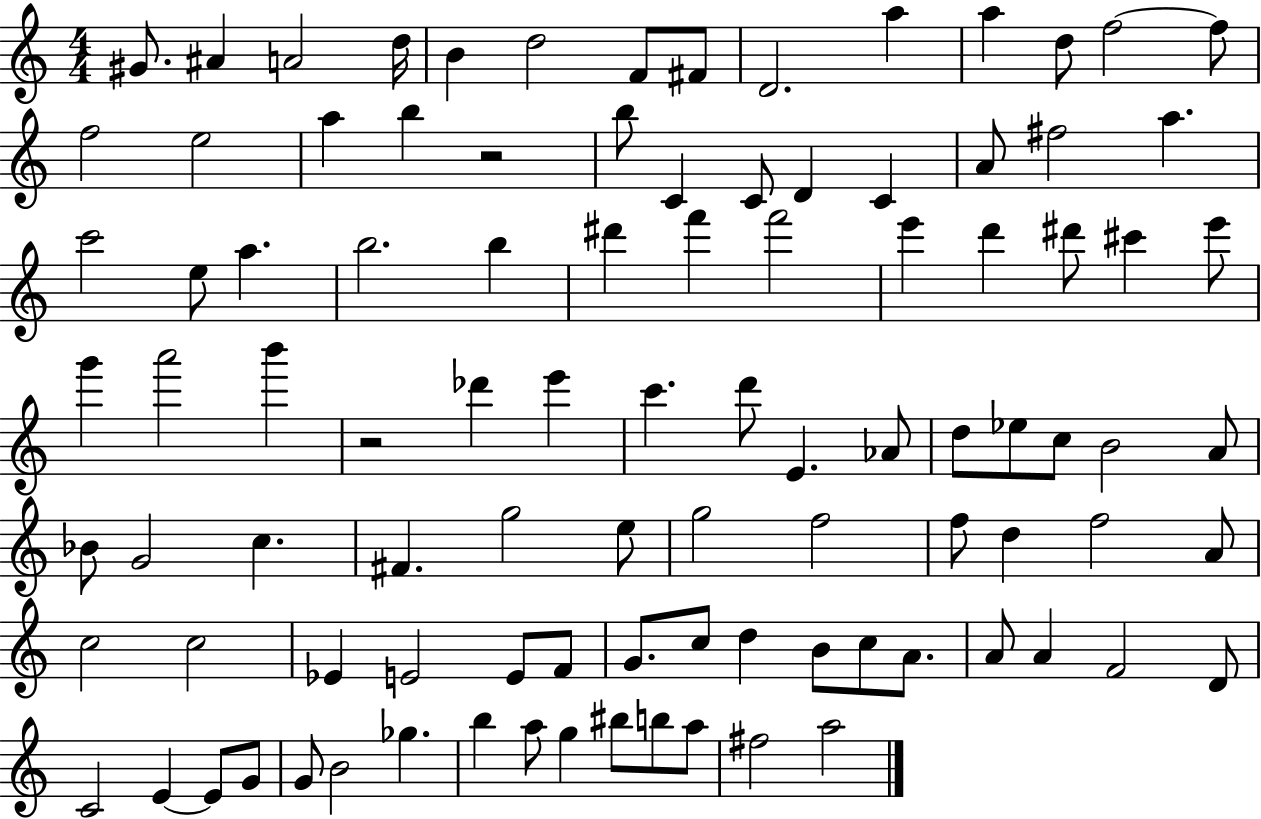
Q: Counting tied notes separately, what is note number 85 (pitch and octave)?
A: G4